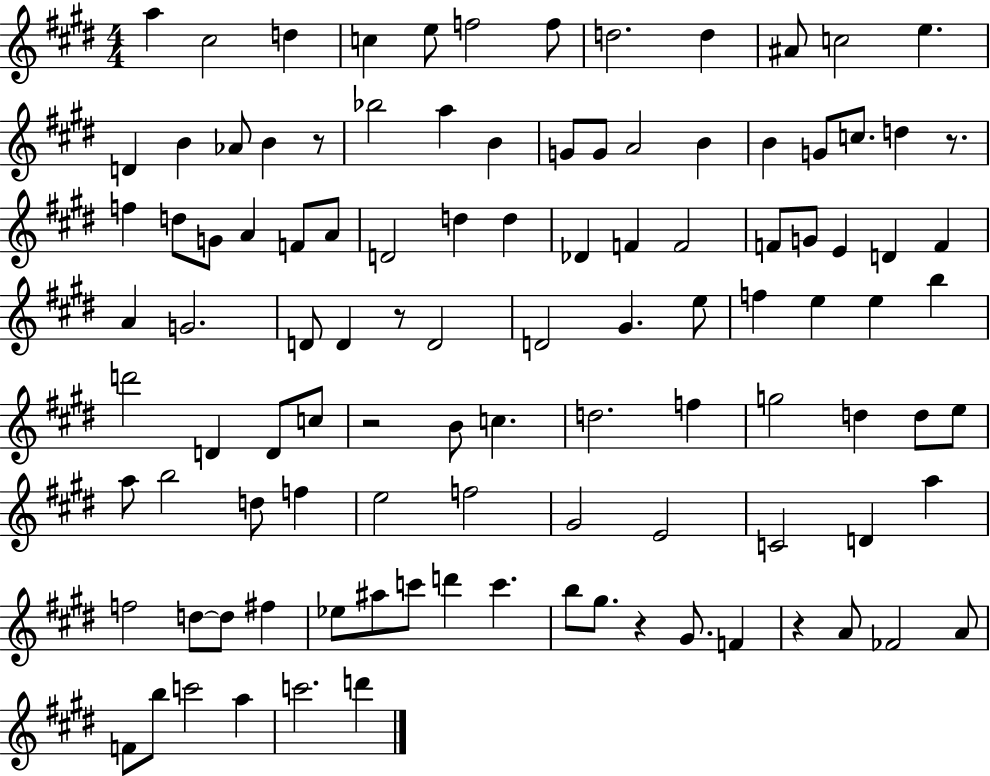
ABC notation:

X:1
T:
M:4/4
L:1/8
K:E
a2 c4 =d2 | =c2 e =f4 =f | =d6 =d2 | ^A =c4 e3 |
=D2 B2 _A B2 z | _b4 a2 =B2 | =G =G A4 B2 | B2 =G =c3/2 =d2 z3/2 |
=f2 =d =G A2 =F A | =D4 =d2 =d2 | _D2 =F2 =F4 | =F =G E2 =D2 =F2 |
A2 =G6 | =D =D2 z =D4 | =D4 G3 e | =f2 e2 e2 b2 |
=d'4 =D2 =D =c | z4 B =c3 | =d6 =f2 | =g4 =d2 =d e |
a b4 =d =f2 | e4 =f4 | G4 E4 | =C4 =D2 a2 |
=f4 =d- =d ^f2 | _e ^a =c' =d'2 =c'3 | b g3/2 z2 G3/2 =F2 | z2 A _F4 A |
=F b =c'4 a2 | =c'6 =d'2 |]